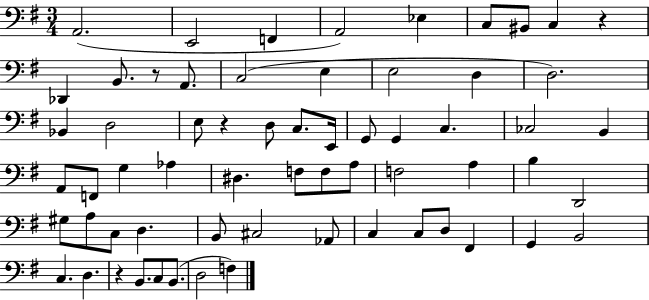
A2/h. E2/h F2/q A2/h Eb3/q C3/e B#2/e C3/q R/q Db2/q B2/e. R/e A2/e. C3/h E3/q E3/h D3/q D3/h. Bb2/q D3/h E3/e R/q D3/e C3/e. E2/s G2/e G2/q C3/q. Cb3/h B2/q A2/e F2/e G3/q Ab3/q D#3/q. F3/e F3/e A3/e F3/h A3/q B3/q D2/h G#3/e A3/e C3/e D3/q. B2/e C#3/h Ab2/e C3/q C3/e D3/e F#2/q G2/q B2/h C3/q. D3/q. R/q B2/e. C3/e B2/e. D3/h F3/q